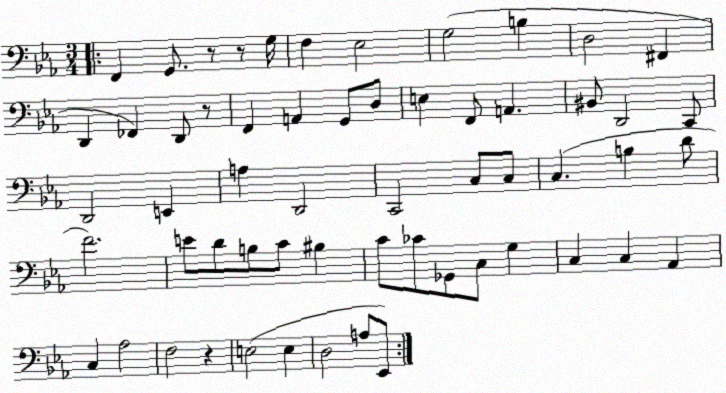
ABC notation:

X:1
T:
M:3/4
L:1/8
K:Eb clef=bass
|: F,,2 G,,3/2 z z G,/2 | F,2 E,4 | (G,4 =B,2 | D,4 ^F,,2 |
D,,2 _F,,2) D,, z | F,,2 =A,,2 G,, D, | =E,2 F,, =A,,3 | ^B,, D,,4 C,, |
D,,4 =E,,2 | =A,2 D,,4 | C,,4 C, C, | (C,3 =B,2 D |
F6) | =E D =B, C ^B,2 | C _C _G,, =C, =G,2 | C,2 C,2 A,,2 |
C,2 A,4 | F,4 z2 | (=E,4 =E,2 | D,4 =A, E,,) :|